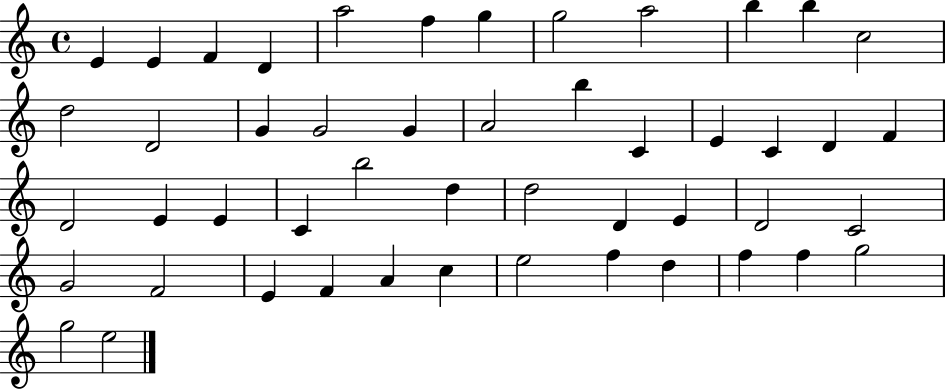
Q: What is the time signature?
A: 4/4